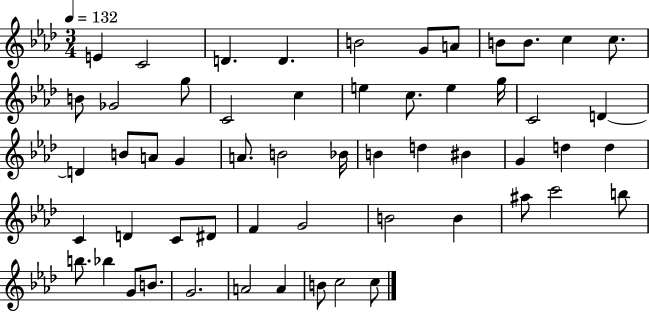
E4/q C4/h D4/q. D4/q. B4/h G4/e A4/e B4/e B4/e. C5/q C5/e. B4/e Gb4/h G5/e C4/h C5/q E5/q C5/e. E5/q G5/s C4/h D4/q D4/q B4/e A4/e G4/q A4/e. B4/h Bb4/s B4/q D5/q B#4/q G4/q D5/q D5/q C4/q D4/q C4/e D#4/e F4/q G4/h B4/h B4/q A#5/e C6/h B5/e B5/e. Bb5/q G4/e B4/e. G4/h. A4/h A4/q B4/e C5/h C5/e